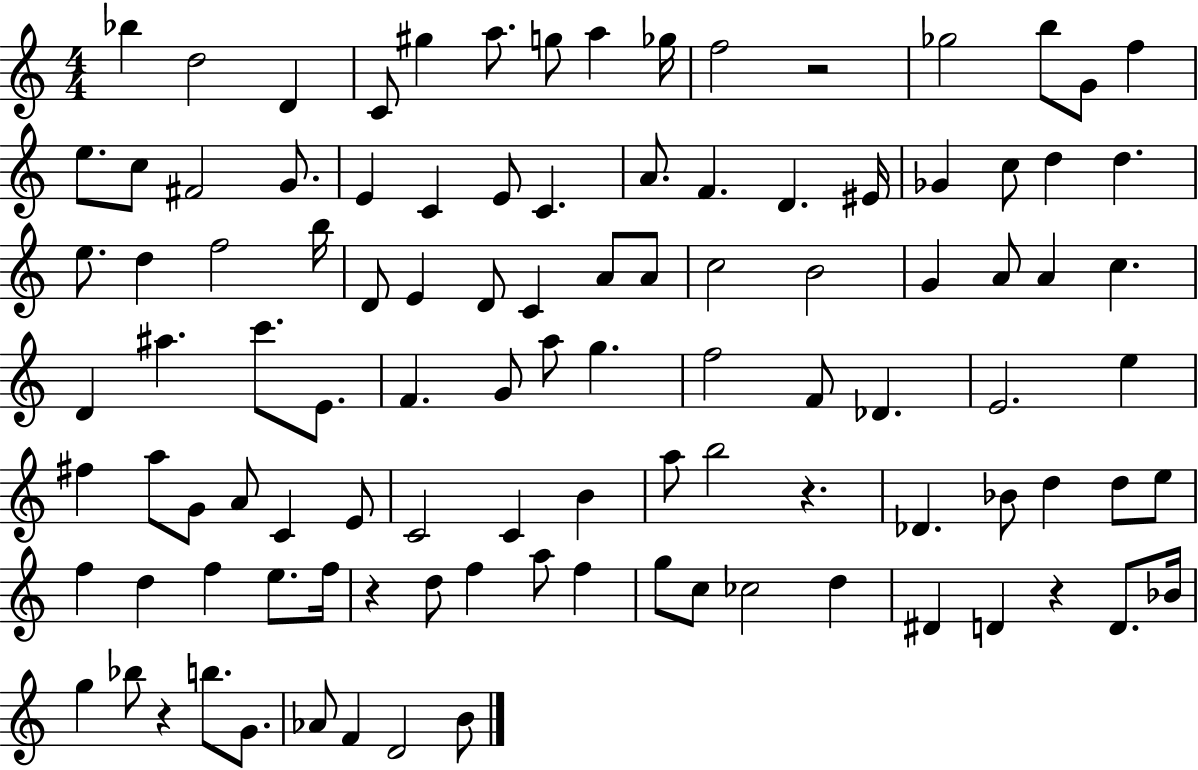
{
  \clef treble
  \numericTimeSignature
  \time 4/4
  \key c \major
  bes''4 d''2 d'4 | c'8 gis''4 a''8. g''8 a''4 ges''16 | f''2 r2 | ges''2 b''8 g'8 f''4 | \break e''8. c''8 fis'2 g'8. | e'4 c'4 e'8 c'4. | a'8. f'4. d'4. eis'16 | ges'4 c''8 d''4 d''4. | \break e''8. d''4 f''2 b''16 | d'8 e'4 d'8 c'4 a'8 a'8 | c''2 b'2 | g'4 a'8 a'4 c''4. | \break d'4 ais''4. c'''8. e'8. | f'4. g'8 a''8 g''4. | f''2 f'8 des'4. | e'2. e''4 | \break fis''4 a''8 g'8 a'8 c'4 e'8 | c'2 c'4 b'4 | a''8 b''2 r4. | des'4. bes'8 d''4 d''8 e''8 | \break f''4 d''4 f''4 e''8. f''16 | r4 d''8 f''4 a''8 f''4 | g''8 c''8 ces''2 d''4 | dis'4 d'4 r4 d'8. bes'16 | \break g''4 bes''8 r4 b''8. g'8. | aes'8 f'4 d'2 b'8 | \bar "|."
}